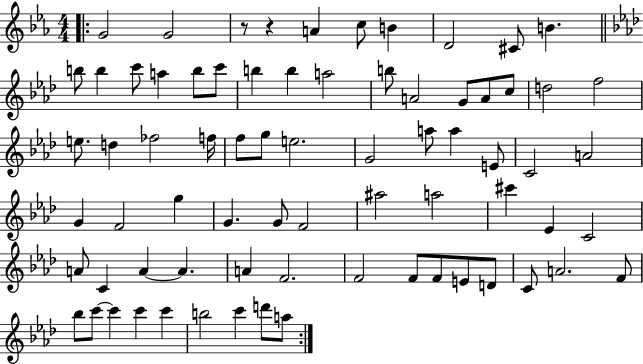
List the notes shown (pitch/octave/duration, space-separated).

G4/h G4/h R/e R/q A4/q C5/e B4/q D4/h C#4/e B4/q. B5/e B5/q C6/e A5/q B5/e C6/e B5/q B5/q A5/h B5/e A4/h G4/e A4/e C5/e D5/h F5/h E5/e. D5/q Fb5/h F5/s F5/e G5/e E5/h. G4/h A5/e A5/q E4/e C4/h A4/h G4/q F4/h G5/q G4/q. G4/e F4/h A#5/h A5/h C#6/q Eb4/q C4/h A4/e C4/q A4/q A4/q. A4/q F4/h. F4/h F4/e F4/e E4/e D4/e C4/e A4/h. F4/e Bb5/e C6/e C6/q C6/q C6/q B5/h C6/q D6/e A5/e